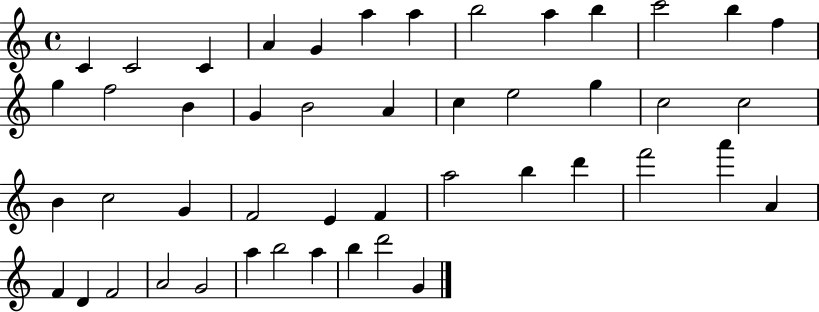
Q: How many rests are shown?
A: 0